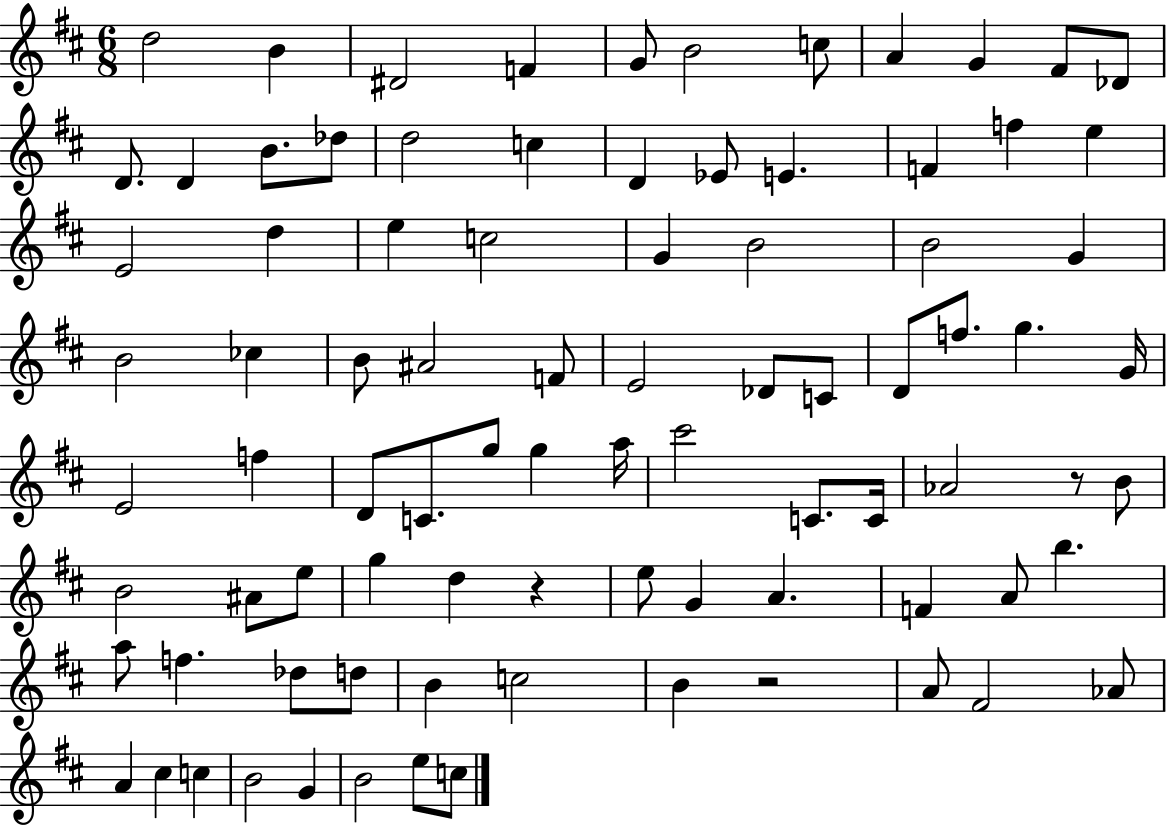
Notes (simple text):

D5/h B4/q D#4/h F4/q G4/e B4/h C5/e A4/q G4/q F#4/e Db4/e D4/e. D4/q B4/e. Db5/e D5/h C5/q D4/q Eb4/e E4/q. F4/q F5/q E5/q E4/h D5/q E5/q C5/h G4/q B4/h B4/h G4/q B4/h Cb5/q B4/e A#4/h F4/e E4/h Db4/e C4/e D4/e F5/e. G5/q. G4/s E4/h F5/q D4/e C4/e. G5/e G5/q A5/s C#6/h C4/e. C4/s Ab4/h R/e B4/e B4/h A#4/e E5/e G5/q D5/q R/q E5/e G4/q A4/q. F4/q A4/e B5/q. A5/e F5/q. Db5/e D5/e B4/q C5/h B4/q R/h A4/e F#4/h Ab4/e A4/q C#5/q C5/q B4/h G4/q B4/h E5/e C5/e